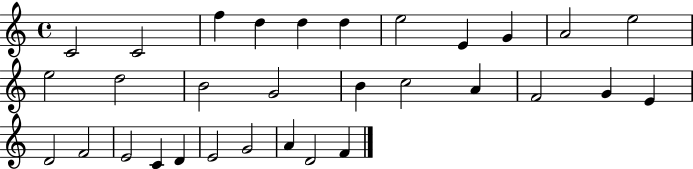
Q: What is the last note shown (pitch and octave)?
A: F4